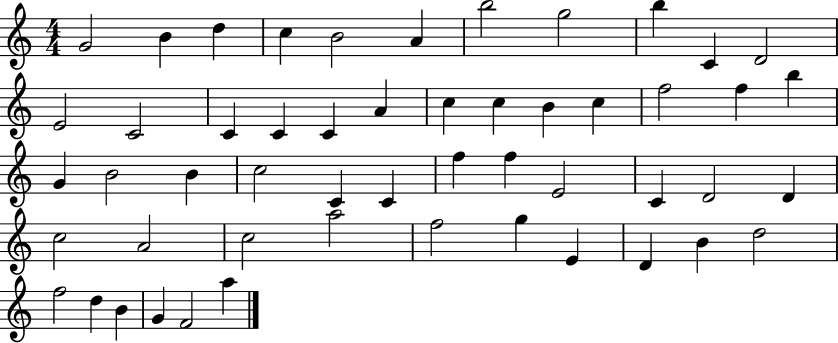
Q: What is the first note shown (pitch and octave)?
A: G4